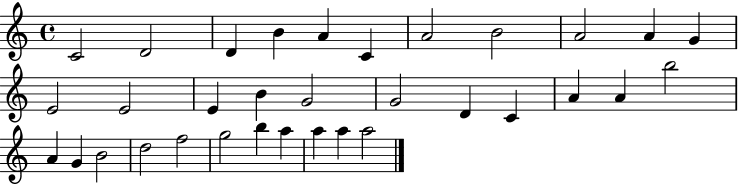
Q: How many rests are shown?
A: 0